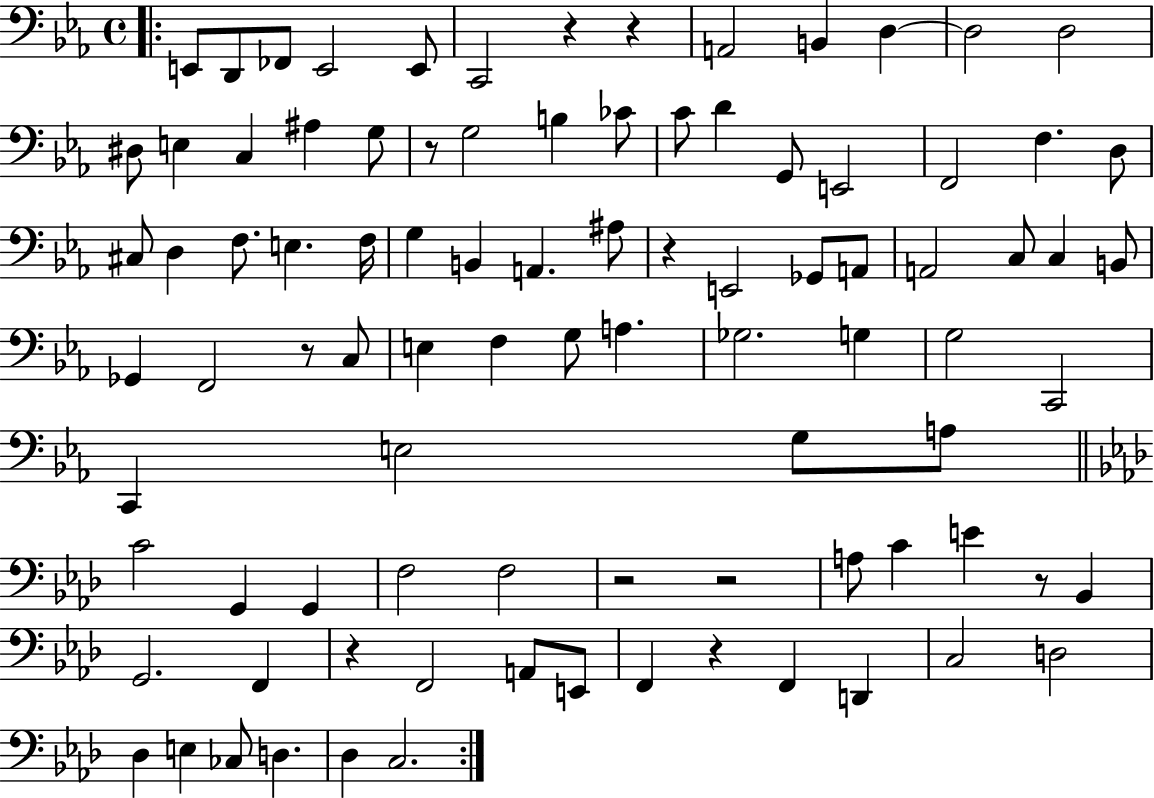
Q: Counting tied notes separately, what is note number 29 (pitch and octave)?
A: F3